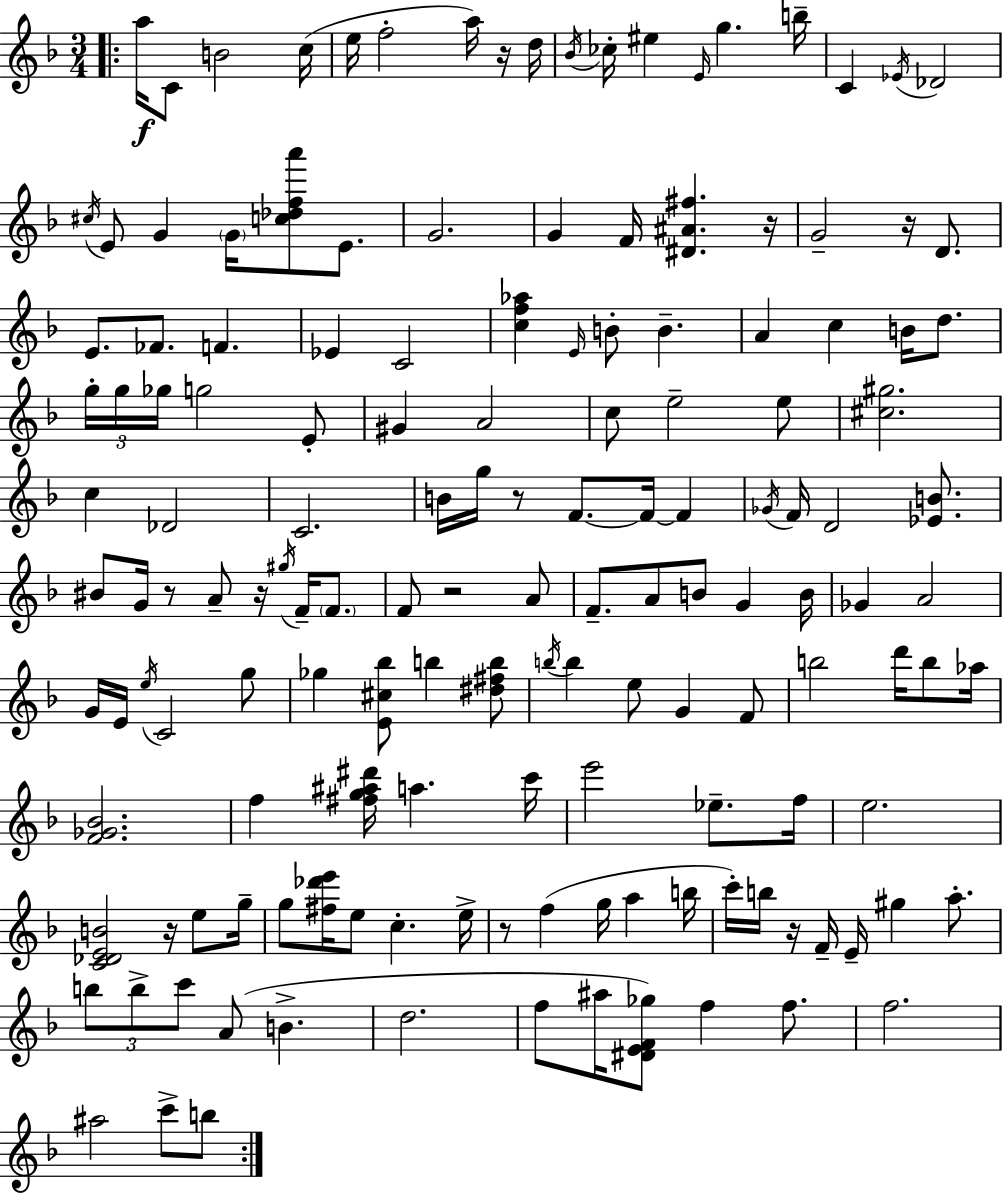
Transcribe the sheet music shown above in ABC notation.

X:1
T:
M:3/4
L:1/8
K:Dm
|: !f!a/2 C =B4 (c/2 | e/2 .f4 a/2) z/2 d/2 | {/B/2} ._c/2 ^e2 {=E/2} g3 !tenuto!=b/2 | C2 {/_E/2} _D4 |
{/^c/2} E G2 G/2 [=c_dfa'] E3/2 | G6 | G2 F/2 [^D^A^f]3 z/2 | !tenuto!G4 z/2 D3/2 |
E3/2 _F3/2 =F3 | _E2 C4 | [cf_a]2 {E/2} .=B !tenuto!=B3 | A2 c2 =B/2 d3/2 |
(3.g/2 g/2 _g/2 =g4 .E | ^G2 A4 | c !tenuto!e4 e | [^c^g]6 |
c2 _D4 | C6 | =B/2 g/2 z F3/2- F/2- F2 | {/_G/2} F/2 D4 [_E=B]3/2 |
^B G/2 z !tenuto!A z/2 {/^g/2} !tenuto!F/2 F3/2 | F z4 A | !tenuto!F3/2 A =B G2 =B/2 | _G2 A4 |
G/2 E/2 {/e/2} C4 g | _g2 [E^cb] =b2 [^d^f=b] | {/=b/2} =b2 e G2 F | =b4 d'/2 =b _a/2 |
[F_GB]6 | f2 [^fg^a^d']/2 =a3 c'/2 | e'4 !tenuto!_e3/2 f/2 | e6 |
[C_DE=B]4 z/2 e !tenuto!g/2 | g [^f_d'e']/2 e .c3 !accent!e/2 | z (f2 g/2 a2 =b/2 | .c'/2) =b/2 z/2 !tenuto!F/2 !tenuto!E/2 ^g2 .a3/2 |
(3=b !accent!=b c' (A !accent!=B3 | d6 | f ^a/2 [^DEF_g]) f2 f3/2 | f6 |
^a4 !accent!c' =b :|